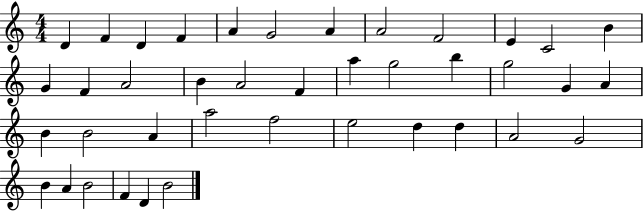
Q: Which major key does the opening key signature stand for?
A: C major